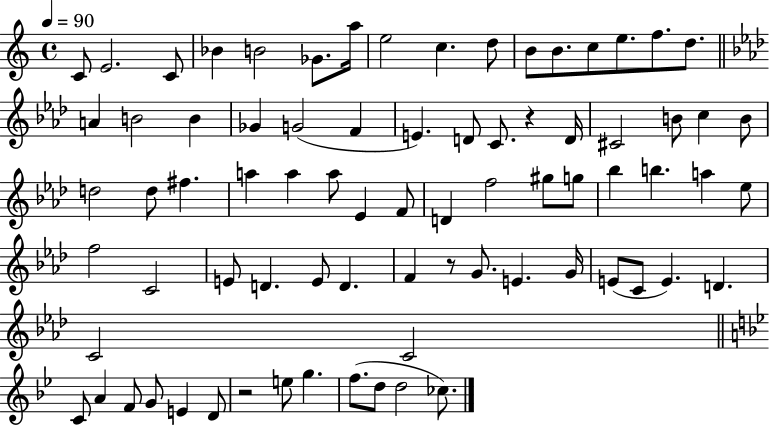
X:1
T:
M:C
L:1/8
Q:1/4=90
K:C
C E6 C | _B2 =B4 _G3/2 a/2 | e4 c3 d | B B3/2 c e3/2 f3/2 d3/2 ||
K:Ab
=A2 =B4 =B2 | _G2 (=G4 F2 | =E3) =D C3/2 z2 =D/2 | ^C4 =B =c2 =B |
=d4 =d ^f3 | =a2 =a2 =a E2 F | =D2 f4 ^g =g | b2 =b3 =a2 e |
f4 C4 | =E =D3 =E =D3 | F2 z G3/2 =E3 G/2 | (=E C =E3) =D3 |
C4 C4 ||
K:Bb
C A2 F G =E2 D | z4 =e g3 | (f3/2 d d4 _c3/2) |]